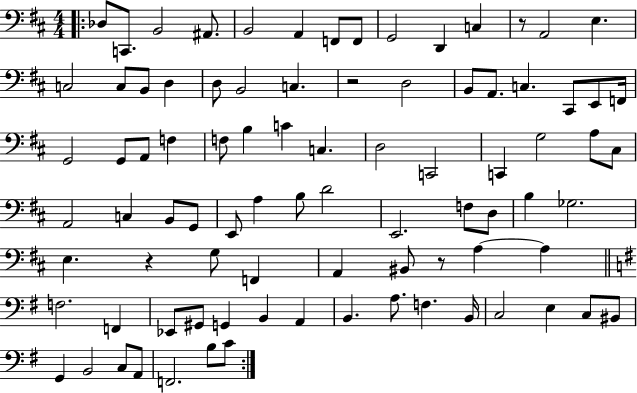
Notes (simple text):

Db3/e C2/e. B2/h A#2/e. B2/h A2/q F2/e F2/e G2/h D2/q C3/q R/e A2/h E3/q. C3/h C3/e B2/e D3/q D3/e B2/h C3/q. R/h D3/h B2/e A2/e. C3/q. C#2/e E2/e F2/s G2/h G2/e A2/e F3/q F3/e B3/q C4/q C3/q. D3/h C2/h C2/q G3/h A3/e C#3/e A2/h C3/q B2/e G2/e E2/e A3/q B3/e D4/h E2/h. F3/e D3/e B3/q Gb3/h. E3/q. R/q G3/e F2/q A2/q B#2/e R/e A3/q A3/q F3/h. F2/q Eb2/e G#2/e G2/q B2/q A2/q B2/q. A3/e. F3/q. B2/s C3/h E3/q C3/e B#2/e G2/q B2/h C3/e A2/e F2/h. B3/e C4/e